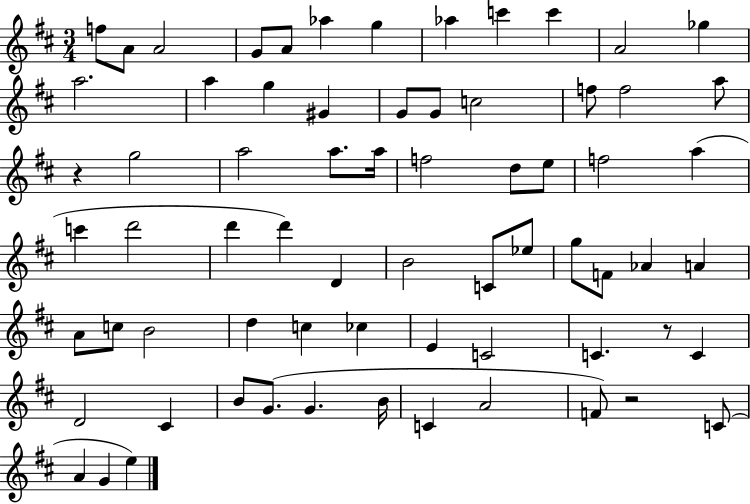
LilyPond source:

{
  \clef treble
  \numericTimeSignature
  \time 3/4
  \key d \major
  f''8 a'8 a'2 | g'8 a'8 aes''4 g''4 | aes''4 c'''4 c'''4 | a'2 ges''4 | \break a''2. | a''4 g''4 gis'4 | g'8 g'8 c''2 | f''8 f''2 a''8 | \break r4 g''2 | a''2 a''8. a''16 | f''2 d''8 e''8 | f''2 a''4( | \break c'''4 d'''2 | d'''4 d'''4) d'4 | b'2 c'8 ees''8 | g''8 f'8 aes'4 a'4 | \break a'8 c''8 b'2 | d''4 c''4 ces''4 | e'4 c'2 | c'4. r8 c'4 | \break d'2 cis'4 | b'8 g'8.( g'4. b'16 | c'4 a'2 | f'8) r2 c'8( | \break a'4 g'4 e''4) | \bar "|."
}